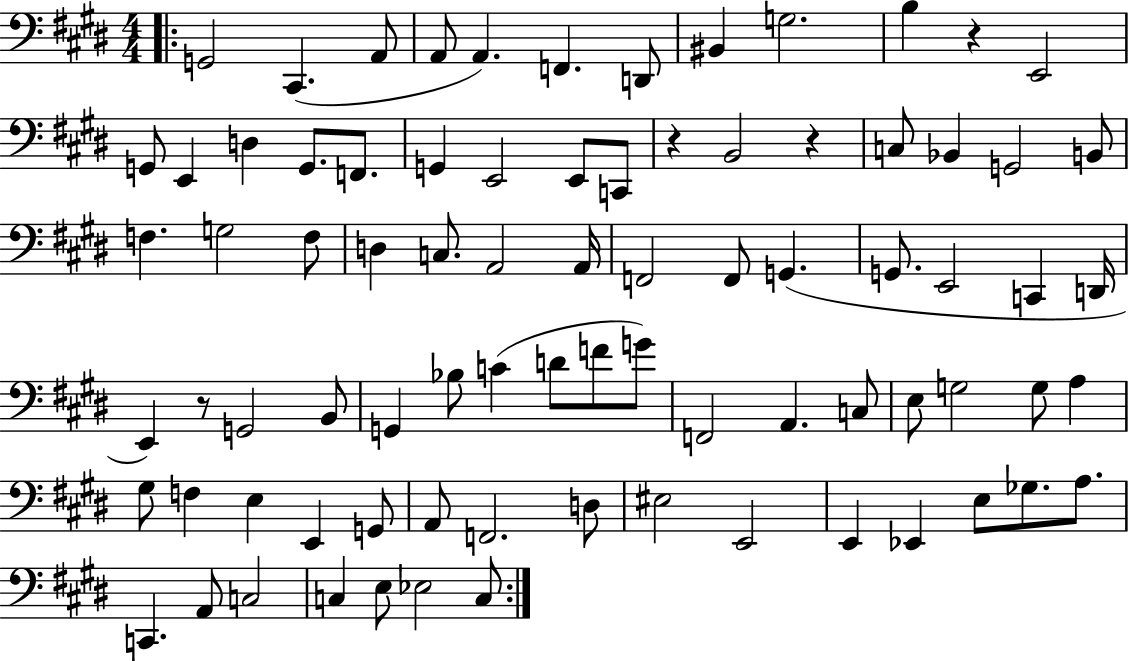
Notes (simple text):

G2/h C#2/q. A2/e A2/e A2/q. F2/q. D2/e B#2/q G3/h. B3/q R/q E2/h G2/e E2/q D3/q G2/e. F2/e. G2/q E2/h E2/e C2/e R/q B2/h R/q C3/e Bb2/q G2/h B2/e F3/q. G3/h F3/e D3/q C3/e. A2/h A2/s F2/h F2/e G2/q. G2/e. E2/h C2/q D2/s E2/q R/e G2/h B2/e G2/q Bb3/e C4/q D4/e F4/e G4/e F2/h A2/q. C3/e E3/e G3/h G3/e A3/q G#3/e F3/q E3/q E2/q G2/e A2/e F2/h. D3/e E#3/h E2/h E2/q Eb2/q E3/e Gb3/e. A3/e. C2/q. A2/e C3/h C3/q E3/e Eb3/h C3/e